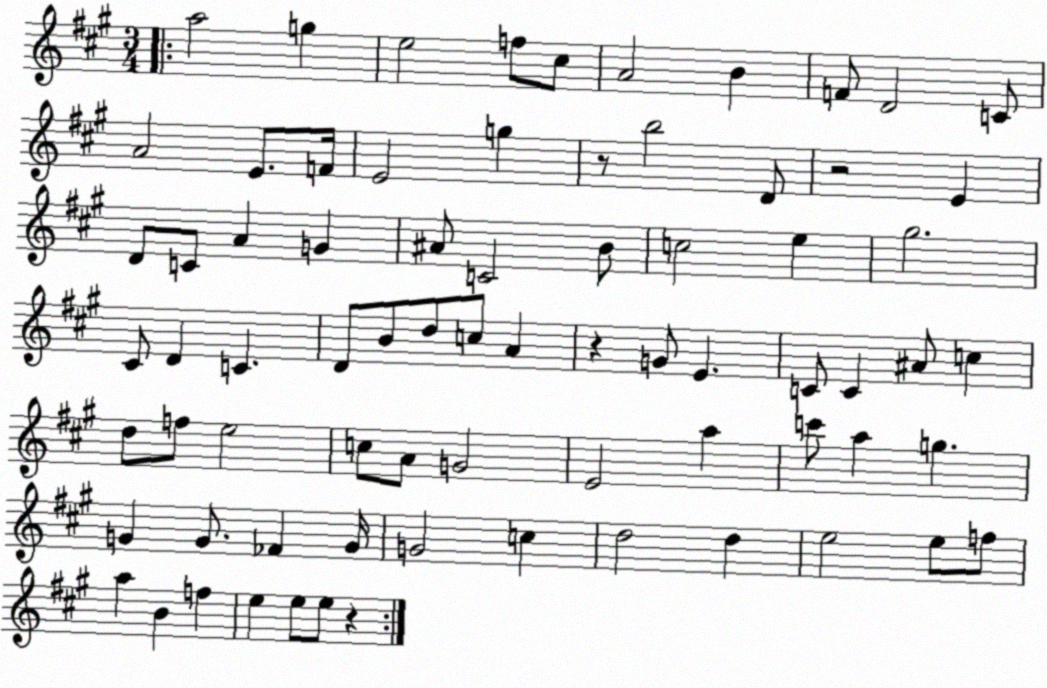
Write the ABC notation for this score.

X:1
T:
M:3/4
L:1/8
K:A
|: a4 =g2 | e4 =f c | A4 B2 | =F D4 =C |
A4 E3/2 =F/2 | E4 =g2 | z b4 D | z4 E2 |
D =C A2 =G2 | ^A =C4 B | =c4 e2 | g6 |
C D2 =C3 | D B d =c A2 | z2 =G E3 | =C =C2 ^A =c2 |
d =f e4 | =c A =G4 | E4 a2 | =c' a2 =g3 |
=G2 =G3/2 _F2 =G/2 | =G4 =c2 | d4 d2 | e4 e =f |
a2 B2 =f2 | e2 e e z2 :|